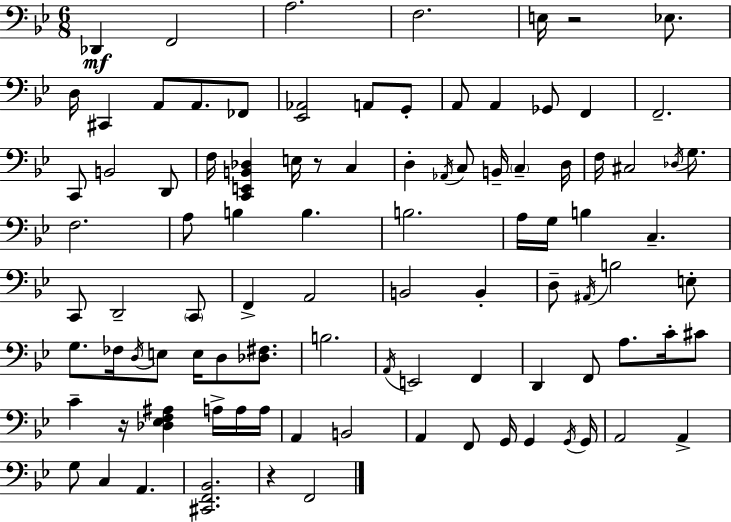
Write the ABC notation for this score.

X:1
T:
M:6/8
L:1/8
K:Gm clef=bass
!mf!_D,,2 F,,4 | A,6 | F,6 | =E,/2 z4 _E,3/2 |
D,/2 ^C,,2 A,, A,,3/2 _F,, | [E,,_A,,]4 =A,, .G,, | A,, A,,2 _G,, F,,2 | !tenuto!F,,6 |
C,, =B,,4 D,, | F,/2 [C,,=E,,=B,,_D,]2 =E,/2 z C,2 | .D,2 {/_A,,/2} C, !tenuto!=B,,/2 !tenuto!C,2 D,/2 | F,/2 ^C,4 {/_D,/2} G,3/2 |
F,6 | A, =B,2 =B,3 | =B,6 | A,/2 G,/2 =B,2 !tenuto!C,3 |
C,, !tenuto!D,,4 C,, | !accent!F,,2 A,,4 | =B,,4 .=B,,2 | !tenuto!D, {/^A,,/2} =B,4 .=E, |
G,3/2 _F,/2 {/D,/2} =E, =E,/2 D, [_D,^F,]3/2 | =B,6 | {/A,,/2} =E,,4 F,,2 | D,,2 F,, A,3/2 .C/2 ^C |
!tenuto!C2 z/2 [_D,E,F,^A,]2 !accent!=A,/2 =A,/2 =A,/2 | A,,2 =B,,4 | A,,2 F,, G,,/2 G,,2 {/G,,/2} G,,/2 | A,,4 !accent!A,,2 |
G, C,2 A,,3 | [^C,,F,,B,,]6 | z2 F,,4 |]